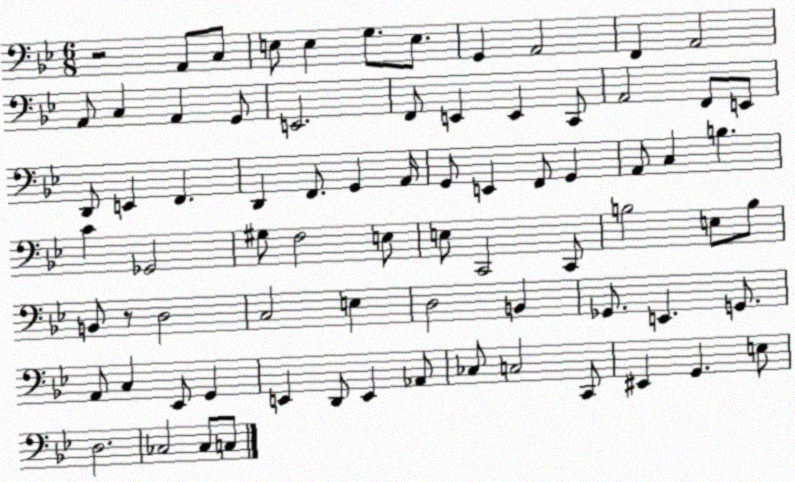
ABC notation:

X:1
T:
M:6/8
L:1/8
K:Bb clef=bass
z4 A,, C, | =E, =E,2 G,3/2 =E,3/2 | G,,2 A,,4 | F,,2 A,,4 |
A,, C,2 A,,2 G,, | =E,,6 | F,, =E,,2 =E,,2 C,, | A,,4 F,, =E,, |
D,, =E,,2 F,,3 | D,,2 F,,3/2 G,,2 A,,/2 | G,, =E,,2 F,, G,,2 | A,, C,2 =B,3 |
C2 _G,,4 | ^G, F,4 =E, | =E, C,,4 C,, | =B,4 =E, =B, |
=B,, z D,4 | C,4 =E,2 | D,4 =B,,2 | _G,,3/2 =E,,3 =G,,3/2 |
A,, C,2 E,, G,,2 | =E,,2 D,, =E,,2 _A,, | _C, =C,4 =C,, | ^E,,2 G,,3 =E, |
D,6 | _C,4 _C, =C, |]